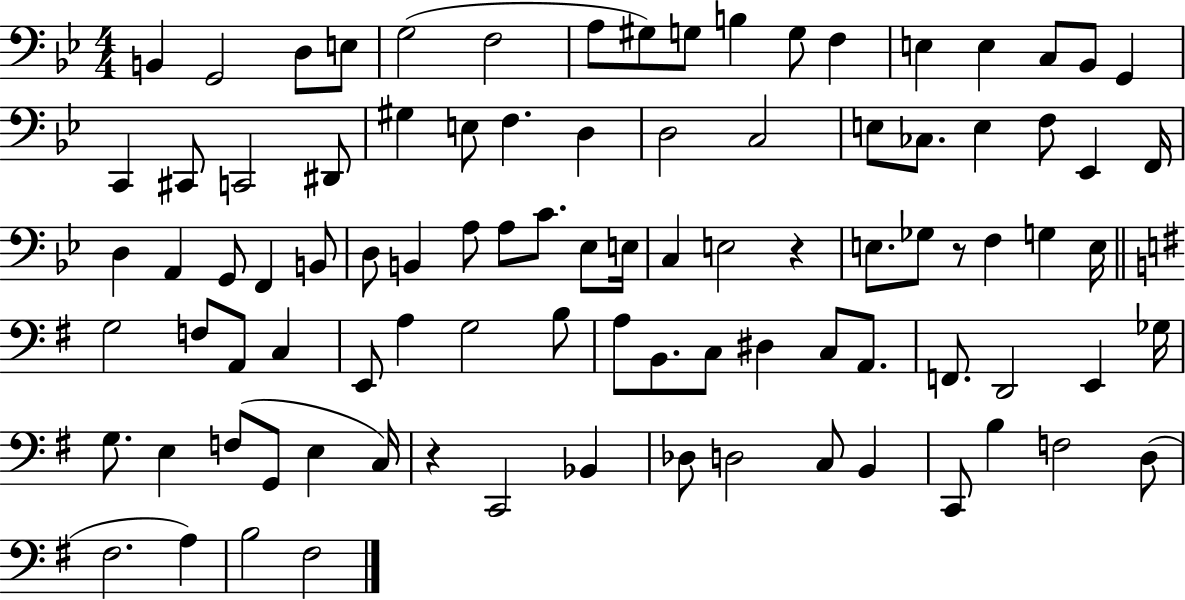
{
  \clef bass
  \numericTimeSignature
  \time 4/4
  \key bes \major
  b,4 g,2 d8 e8 | g2( f2 | a8 gis8) g8 b4 g8 f4 | e4 e4 c8 bes,8 g,4 | \break c,4 cis,8 c,2 dis,8 | gis4 e8 f4. d4 | d2 c2 | e8 ces8. e4 f8 ees,4 f,16 | \break d4 a,4 g,8 f,4 b,8 | d8 b,4 a8 a8 c'8. ees8 e16 | c4 e2 r4 | e8. ges8 r8 f4 g4 e16 | \break \bar "||" \break \key e \minor g2 f8 a,8 c4 | e,8 a4 g2 b8 | a8 b,8. c8 dis4 c8 a,8. | f,8. d,2 e,4 ges16 | \break g8. e4 f8( g,8 e4 c16) | r4 c,2 bes,4 | des8 d2 c8 b,4 | c,8 b4 f2 d8( | \break fis2. a4) | b2 fis2 | \bar "|."
}